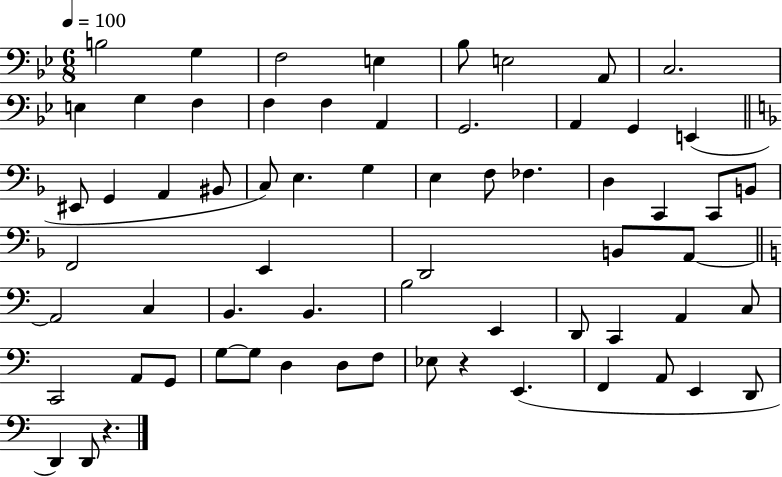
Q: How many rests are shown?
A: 2